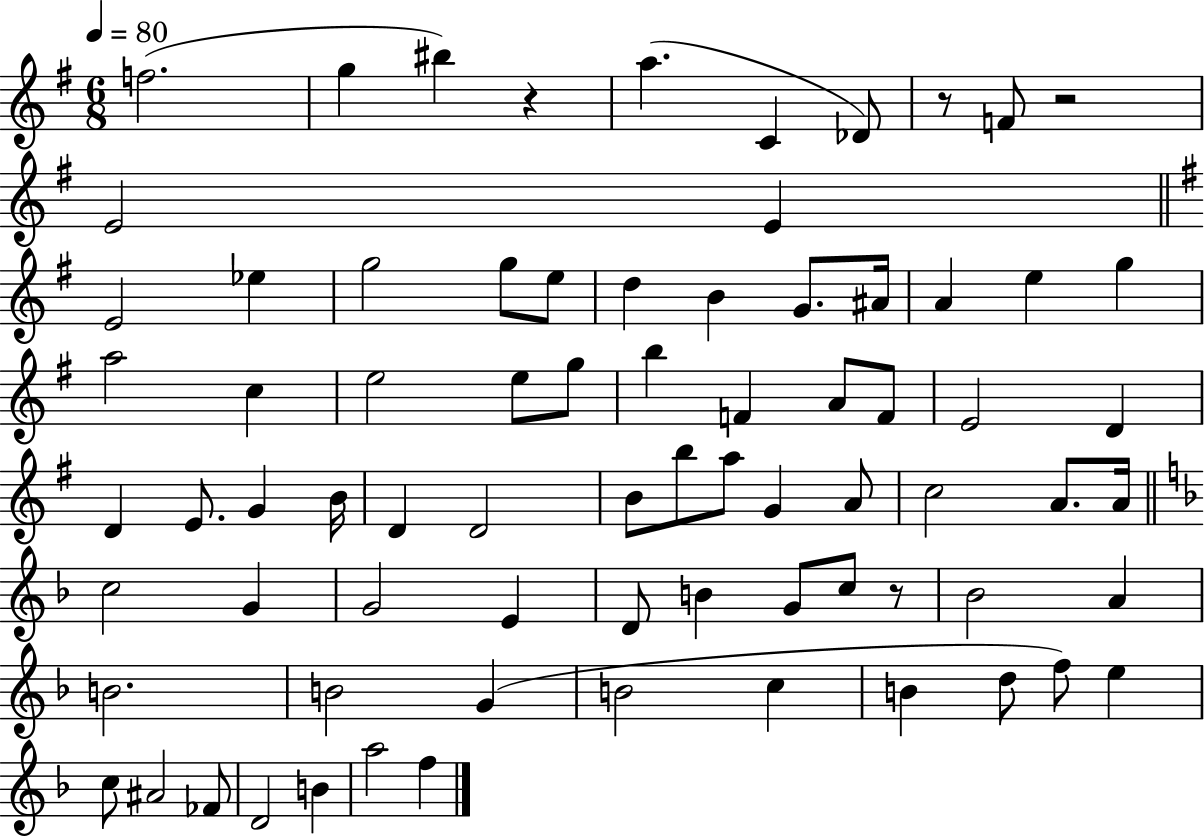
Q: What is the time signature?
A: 6/8